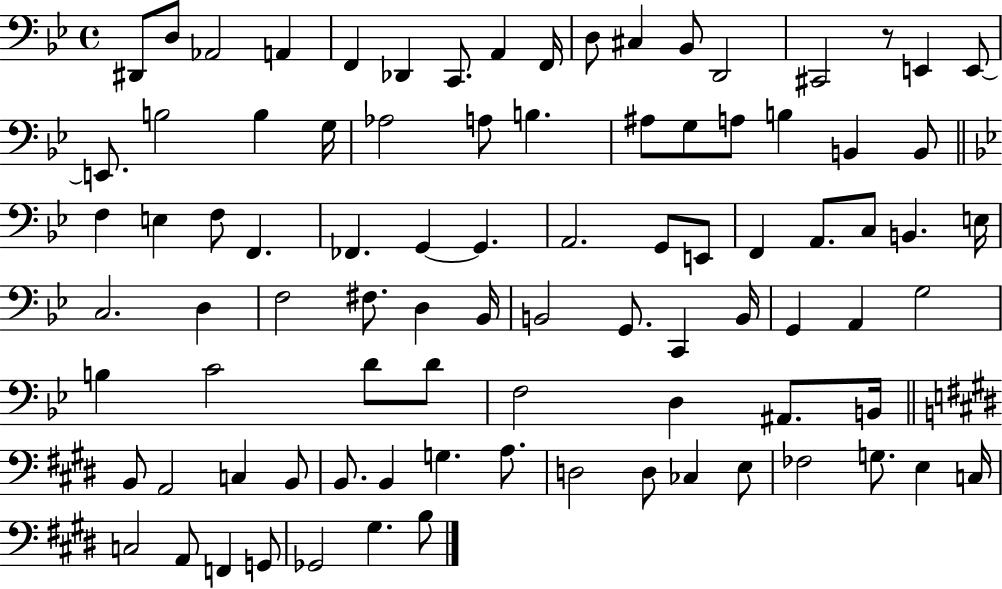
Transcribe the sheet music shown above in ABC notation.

X:1
T:
M:C
L:1/8
K:Bb clef=bass
^D,, =D, _A,,4 =A,,2 | F,,2 _D,,2 C,,3/2 A,,2 F,,/2 | D, ^C,2 B,, D,,4 | ^C,,4 z =E,,2 =E,,- |
=E,,3/2 =B,4 =B,2 G,/2 | _A,4 =A, =B,3 | ^A, G, =A, =B,2 =B,,2 =B,, ||
K:Gm clef=bass
F,2 =E,2 F, F,,3 | _F,,3 G,,2- G,,3 | A,,6 G,, =E,, | F,,2 A,,3/2 C, =B,,3 =E,/2 |
C,6 D,2 | F,4 ^F,3/2 D,2 B,,/2 | =B,,4 G,,3/2 C,,2 =B,,/2 | G,,2 A,,2 G,4 |
=B,2 C4 D D | F,4 D,2 ^A,,3/2 =B,,/2 ||
K:E clef=bass
B,, A,,4 =C,2 B,, | B,,3/2 B,,2 =G,3 A,3/2 | =D,4 =D, _C,2 E, | _F,4 =G,3/2 E,2 =C,/2 |
=C,4 A,, =F,,2 =G,, | _G,,4 ^G,3 B, |]